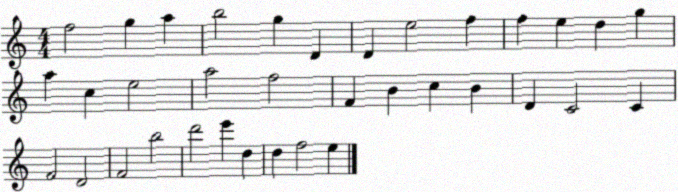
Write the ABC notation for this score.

X:1
T:
M:4/4
L:1/8
K:C
f4 g2 a2 | b4 g2 D2 | D2 e4 f2 | f2 e2 d2 g2 |
a2 c2 e4 | a4 f4 | F2 B2 c2 B2 | D2 C4 C2 |
F4 D4 | F4 b4 | d'4 e'2 d2 | d2 f4 e2 |]